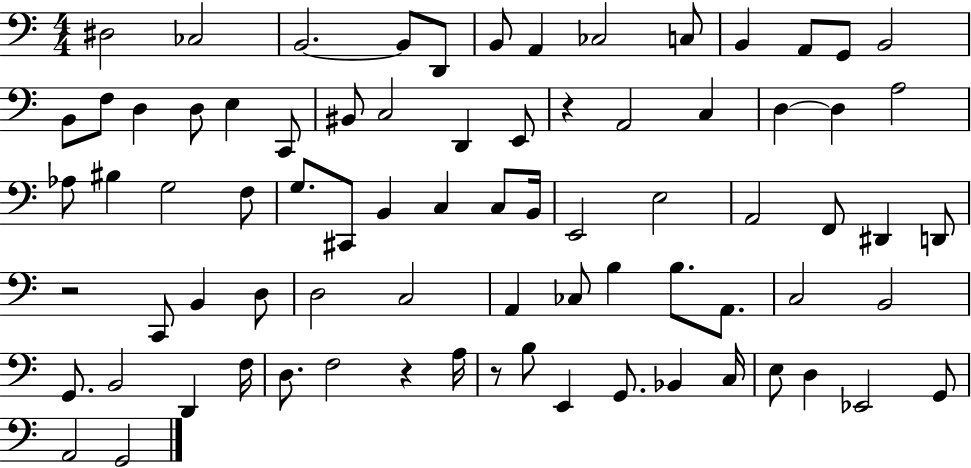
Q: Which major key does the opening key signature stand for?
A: C major